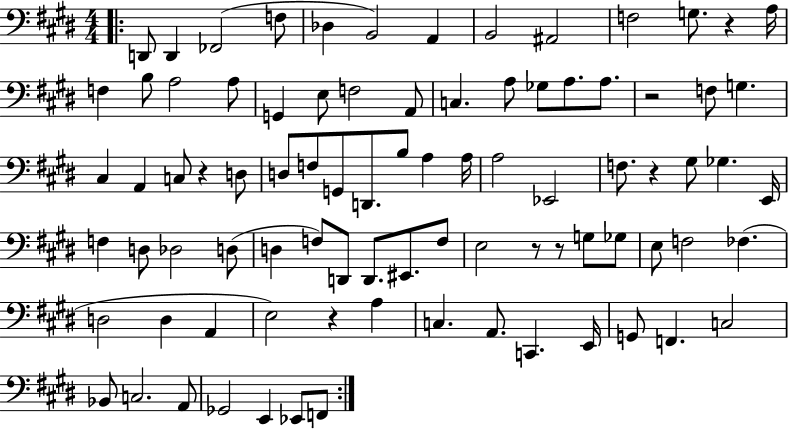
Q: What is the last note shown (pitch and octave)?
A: F2